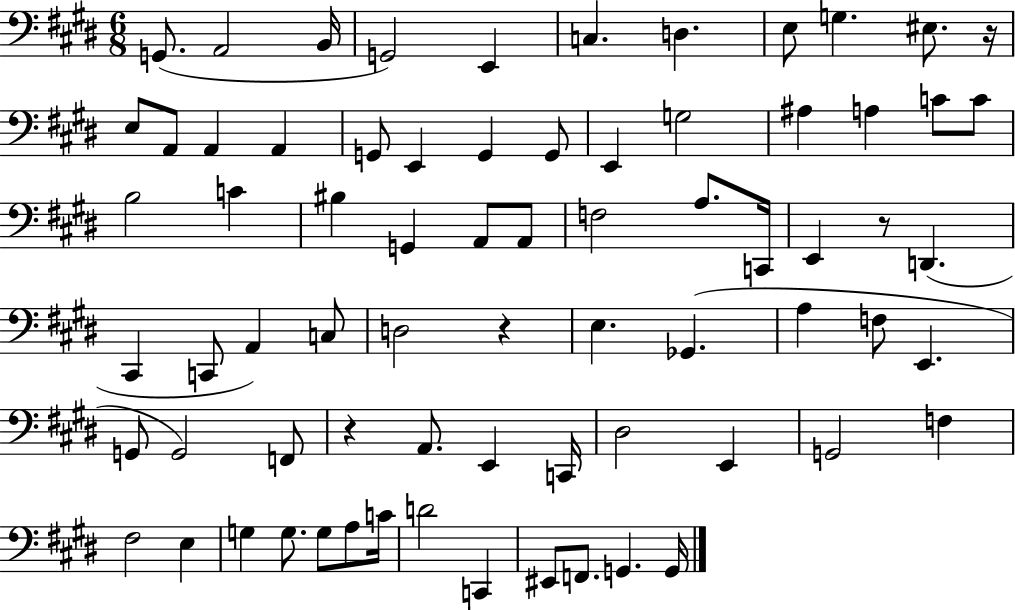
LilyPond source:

{
  \clef bass
  \numericTimeSignature
  \time 6/8
  \key e \major
  g,8.( a,2 b,16 | g,2) e,4 | c4. d4. | e8 g4. eis8. r16 | \break e8 a,8 a,4 a,4 | g,8 e,4 g,4 g,8 | e,4 g2 | ais4 a4 c'8 c'8 | \break b2 c'4 | bis4 g,4 a,8 a,8 | f2 a8. c,16 | e,4 r8 d,4.( | \break cis,4 c,8 a,4) c8 | d2 r4 | e4. ges,4.( | a4 f8 e,4. | \break g,8 g,2) f,8 | r4 a,8. e,4 c,16 | dis2 e,4 | g,2 f4 | \break fis2 e4 | g4 g8. g8 a8 c'16 | d'2 c,4 | eis,8 f,8. g,4. g,16 | \break \bar "|."
}